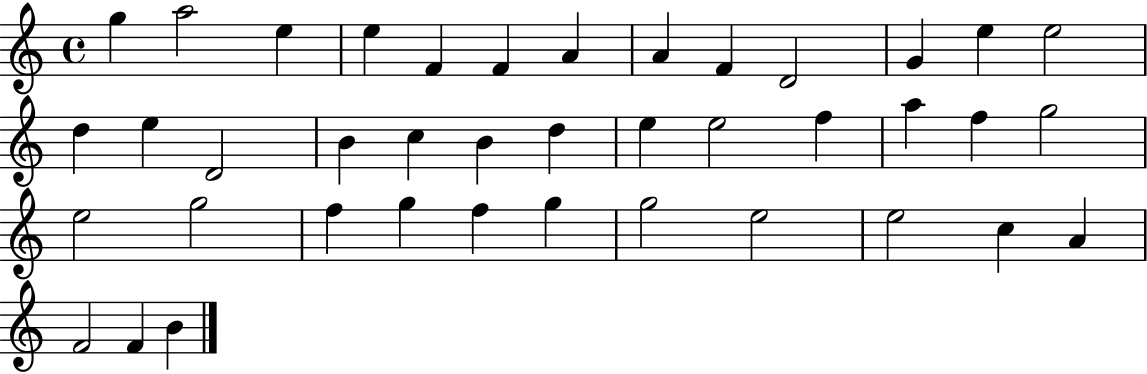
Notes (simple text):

G5/q A5/h E5/q E5/q F4/q F4/q A4/q A4/q F4/q D4/h G4/q E5/q E5/h D5/q E5/q D4/h B4/q C5/q B4/q D5/q E5/q E5/h F5/q A5/q F5/q G5/h E5/h G5/h F5/q G5/q F5/q G5/q G5/h E5/h E5/h C5/q A4/q F4/h F4/q B4/q